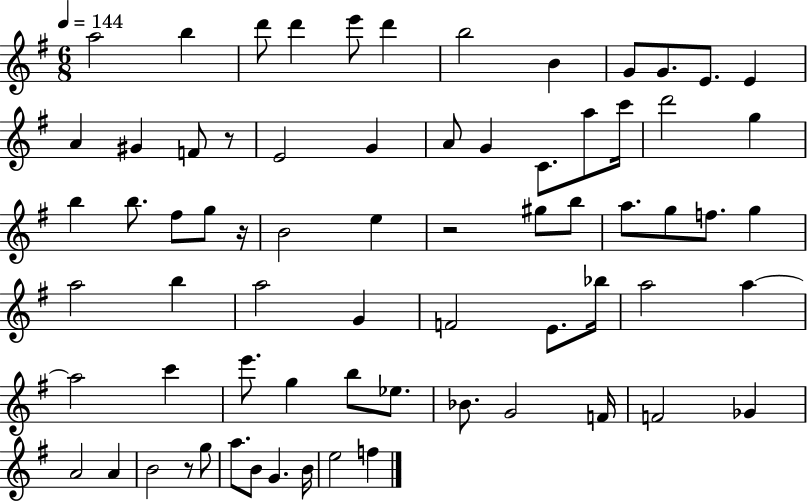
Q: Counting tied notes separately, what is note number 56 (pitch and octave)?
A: Gb4